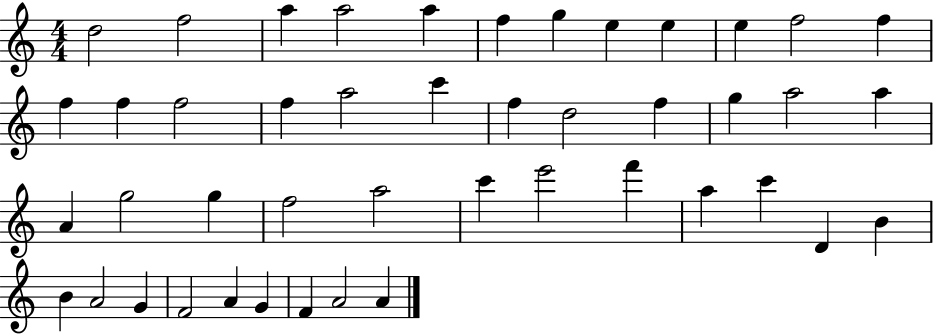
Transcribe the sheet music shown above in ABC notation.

X:1
T:
M:4/4
L:1/8
K:C
d4 f4 | a2 a4 a2 | f2 g2 e2 e2 | e2 f4 f2 |
f2 f2 f4 | f2 a4 c'2 | f2 d4 f2 | g2 a4 a2 |
A2 g4 g2 | f4 a4 | c'2 e'4 f'2 | a2 c'2 D2 B2 |
B2 A4 G2 | F4 A2 G2 | F2 A4 A2 |]